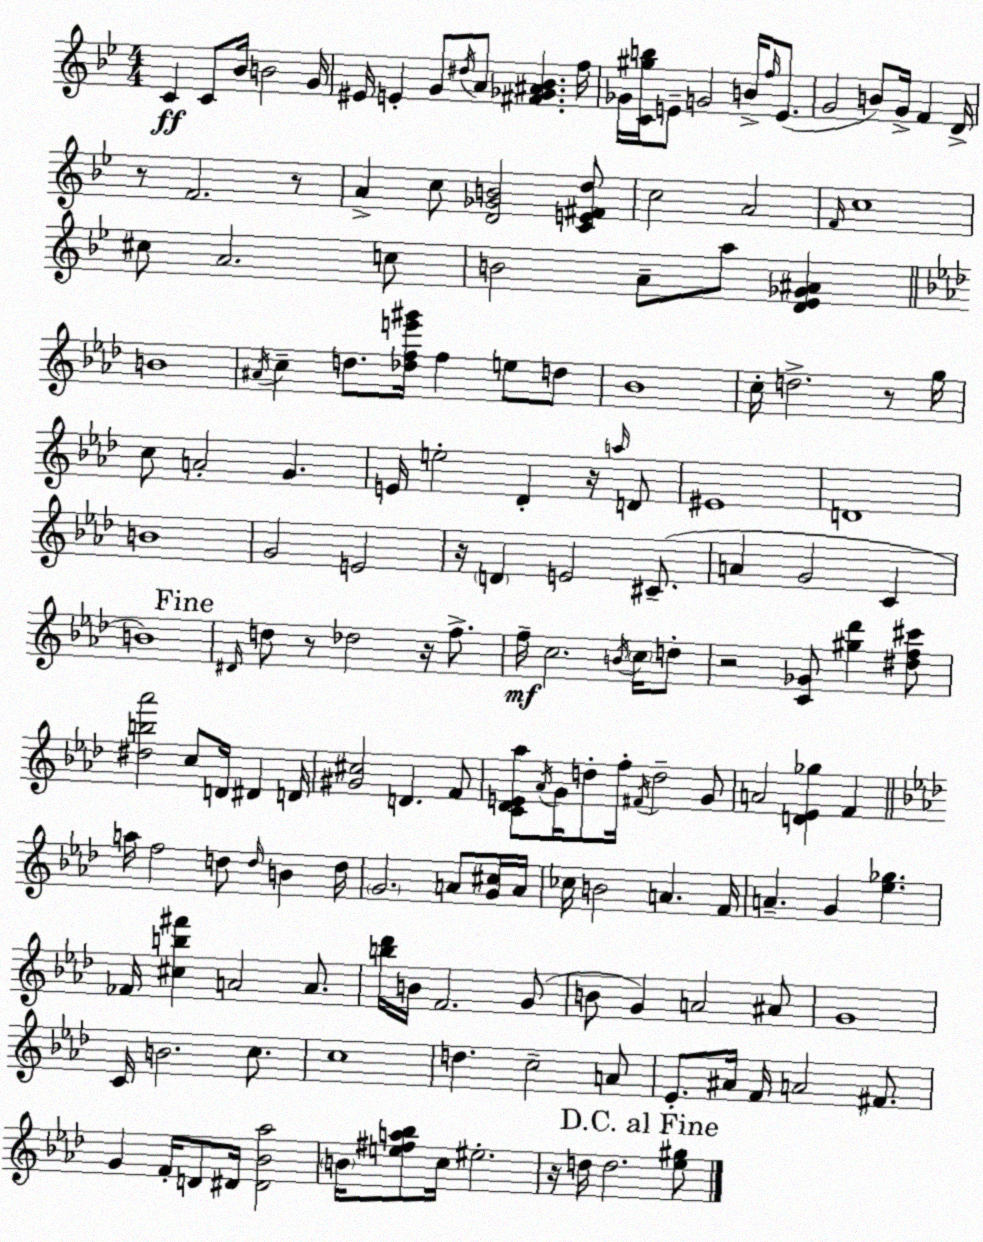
X:1
T:
M:4/4
L:1/8
K:Bb
!ff!C2 C B/2 =B4 G/2 | ^E/2 .=E2 G {/^d/2} A [^F_G^AB]3 =f/2 | _G/2 [C^g=b]/2 !tenuto!=E =G4 !accent!=B/2 {f/2} (=E3/2 | G4 =B) !accent!G/2 F2 !accent!D/2 |
z F6 z | !accent!A2 c [D_G=B]4 [C=E^Fd] | c4 A4 | {F/2} c8 |
^c A6 =c | =B4 !tenuto!A a [DE_G^A]2 ||
K:Ab
=B8 | {/^A/2} !tenuto!c2 =d3/2 [_df=e'^g']/2 f2 =e =d | B8 | .c/2 !accent!=d6 z g/2 |
c .=A4 G3 | =E/2 .=e4 .D2 z/2 {=a/2} =D | ^E8 | =D8 |
=B8 | G4 =E4 | z/2 =D2 =E4 (!tenuto!^C3/2 | =A2 G4 C2 |
=B8) "^Fine"| {^D/2} =d z _d4 z/2 !accent!f3/2 | !mf!!tenuto!f/2 c6 {/=B/2} c/2 .=d | z4 [C_G] [^gd']2 [^df^c'] |
[^d=ba']4 c =D/2 ^D2 =D/2 | [^G^c]4 =D3 F | [CD=Ea] {/A/2} G/2 .=d .f/2 {/^F/2} !tenuto!=d4 G | =A4 [=DE_g]2 F2 ||
K:Fm
=a/2 f4 =d {=d/2} =B2 =d/2 | G6 =A [G^c]/2 =A/2 | _c/2 =B4 =A3 F/2 | !tenuto!=A3 G2 [e_g]3 |
_F/2 [^c=b^f']2 =A4 =A3/2 | [=bd']/2 =B/2 F6 (G | =B G2) =A4 ^A | G8 |
C/2 =B6 c3/2 | c8 | =d3 !tenuto!c4 =A | .E3/2 ^A/2 F/2 =A4 ^F3/2 |
G2 .F/2 =D ^D/2 [^DBa]4 | =B/2 [=e^f=a_b] c/2 .^e6 | z/2 =d/2 =d6 [e^g] "^D.C. al Fine"|]